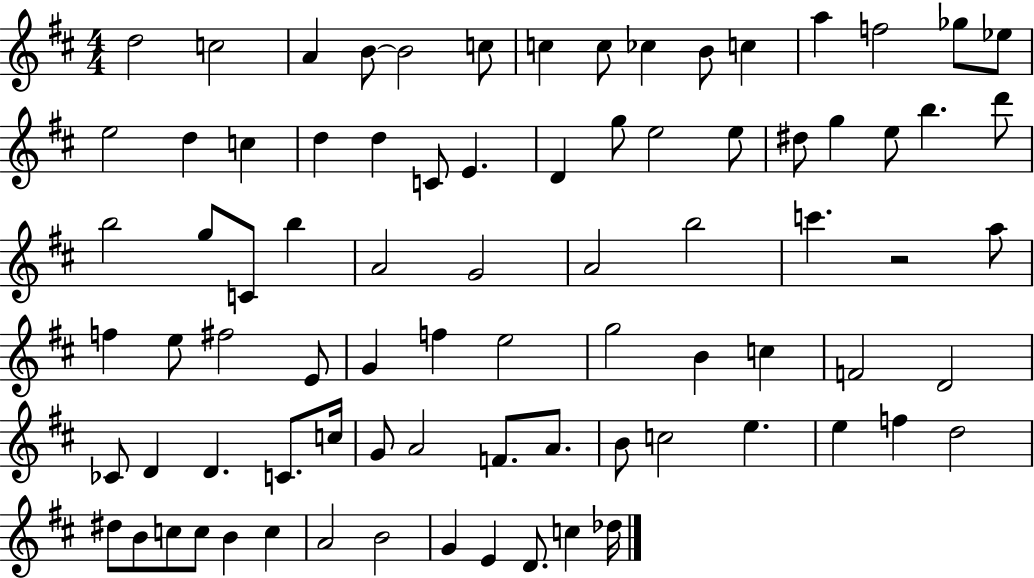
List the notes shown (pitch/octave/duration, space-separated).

D5/h C5/h A4/q B4/e B4/h C5/e C5/q C5/e Cb5/q B4/e C5/q A5/q F5/h Gb5/e Eb5/e E5/h D5/q C5/q D5/q D5/q C4/e E4/q. D4/q G5/e E5/h E5/e D#5/e G5/q E5/e B5/q. D6/e B5/h G5/e C4/e B5/q A4/h G4/h A4/h B5/h C6/q. R/h A5/e F5/q E5/e F#5/h E4/e G4/q F5/q E5/h G5/h B4/q C5/q F4/h D4/h Cb4/e D4/q D4/q. C4/e. C5/s G4/e A4/h F4/e. A4/e. B4/e C5/h E5/q. E5/q F5/q D5/h D#5/e B4/e C5/e C5/e B4/q C5/q A4/h B4/h G4/q E4/q D4/e. C5/q Db5/s